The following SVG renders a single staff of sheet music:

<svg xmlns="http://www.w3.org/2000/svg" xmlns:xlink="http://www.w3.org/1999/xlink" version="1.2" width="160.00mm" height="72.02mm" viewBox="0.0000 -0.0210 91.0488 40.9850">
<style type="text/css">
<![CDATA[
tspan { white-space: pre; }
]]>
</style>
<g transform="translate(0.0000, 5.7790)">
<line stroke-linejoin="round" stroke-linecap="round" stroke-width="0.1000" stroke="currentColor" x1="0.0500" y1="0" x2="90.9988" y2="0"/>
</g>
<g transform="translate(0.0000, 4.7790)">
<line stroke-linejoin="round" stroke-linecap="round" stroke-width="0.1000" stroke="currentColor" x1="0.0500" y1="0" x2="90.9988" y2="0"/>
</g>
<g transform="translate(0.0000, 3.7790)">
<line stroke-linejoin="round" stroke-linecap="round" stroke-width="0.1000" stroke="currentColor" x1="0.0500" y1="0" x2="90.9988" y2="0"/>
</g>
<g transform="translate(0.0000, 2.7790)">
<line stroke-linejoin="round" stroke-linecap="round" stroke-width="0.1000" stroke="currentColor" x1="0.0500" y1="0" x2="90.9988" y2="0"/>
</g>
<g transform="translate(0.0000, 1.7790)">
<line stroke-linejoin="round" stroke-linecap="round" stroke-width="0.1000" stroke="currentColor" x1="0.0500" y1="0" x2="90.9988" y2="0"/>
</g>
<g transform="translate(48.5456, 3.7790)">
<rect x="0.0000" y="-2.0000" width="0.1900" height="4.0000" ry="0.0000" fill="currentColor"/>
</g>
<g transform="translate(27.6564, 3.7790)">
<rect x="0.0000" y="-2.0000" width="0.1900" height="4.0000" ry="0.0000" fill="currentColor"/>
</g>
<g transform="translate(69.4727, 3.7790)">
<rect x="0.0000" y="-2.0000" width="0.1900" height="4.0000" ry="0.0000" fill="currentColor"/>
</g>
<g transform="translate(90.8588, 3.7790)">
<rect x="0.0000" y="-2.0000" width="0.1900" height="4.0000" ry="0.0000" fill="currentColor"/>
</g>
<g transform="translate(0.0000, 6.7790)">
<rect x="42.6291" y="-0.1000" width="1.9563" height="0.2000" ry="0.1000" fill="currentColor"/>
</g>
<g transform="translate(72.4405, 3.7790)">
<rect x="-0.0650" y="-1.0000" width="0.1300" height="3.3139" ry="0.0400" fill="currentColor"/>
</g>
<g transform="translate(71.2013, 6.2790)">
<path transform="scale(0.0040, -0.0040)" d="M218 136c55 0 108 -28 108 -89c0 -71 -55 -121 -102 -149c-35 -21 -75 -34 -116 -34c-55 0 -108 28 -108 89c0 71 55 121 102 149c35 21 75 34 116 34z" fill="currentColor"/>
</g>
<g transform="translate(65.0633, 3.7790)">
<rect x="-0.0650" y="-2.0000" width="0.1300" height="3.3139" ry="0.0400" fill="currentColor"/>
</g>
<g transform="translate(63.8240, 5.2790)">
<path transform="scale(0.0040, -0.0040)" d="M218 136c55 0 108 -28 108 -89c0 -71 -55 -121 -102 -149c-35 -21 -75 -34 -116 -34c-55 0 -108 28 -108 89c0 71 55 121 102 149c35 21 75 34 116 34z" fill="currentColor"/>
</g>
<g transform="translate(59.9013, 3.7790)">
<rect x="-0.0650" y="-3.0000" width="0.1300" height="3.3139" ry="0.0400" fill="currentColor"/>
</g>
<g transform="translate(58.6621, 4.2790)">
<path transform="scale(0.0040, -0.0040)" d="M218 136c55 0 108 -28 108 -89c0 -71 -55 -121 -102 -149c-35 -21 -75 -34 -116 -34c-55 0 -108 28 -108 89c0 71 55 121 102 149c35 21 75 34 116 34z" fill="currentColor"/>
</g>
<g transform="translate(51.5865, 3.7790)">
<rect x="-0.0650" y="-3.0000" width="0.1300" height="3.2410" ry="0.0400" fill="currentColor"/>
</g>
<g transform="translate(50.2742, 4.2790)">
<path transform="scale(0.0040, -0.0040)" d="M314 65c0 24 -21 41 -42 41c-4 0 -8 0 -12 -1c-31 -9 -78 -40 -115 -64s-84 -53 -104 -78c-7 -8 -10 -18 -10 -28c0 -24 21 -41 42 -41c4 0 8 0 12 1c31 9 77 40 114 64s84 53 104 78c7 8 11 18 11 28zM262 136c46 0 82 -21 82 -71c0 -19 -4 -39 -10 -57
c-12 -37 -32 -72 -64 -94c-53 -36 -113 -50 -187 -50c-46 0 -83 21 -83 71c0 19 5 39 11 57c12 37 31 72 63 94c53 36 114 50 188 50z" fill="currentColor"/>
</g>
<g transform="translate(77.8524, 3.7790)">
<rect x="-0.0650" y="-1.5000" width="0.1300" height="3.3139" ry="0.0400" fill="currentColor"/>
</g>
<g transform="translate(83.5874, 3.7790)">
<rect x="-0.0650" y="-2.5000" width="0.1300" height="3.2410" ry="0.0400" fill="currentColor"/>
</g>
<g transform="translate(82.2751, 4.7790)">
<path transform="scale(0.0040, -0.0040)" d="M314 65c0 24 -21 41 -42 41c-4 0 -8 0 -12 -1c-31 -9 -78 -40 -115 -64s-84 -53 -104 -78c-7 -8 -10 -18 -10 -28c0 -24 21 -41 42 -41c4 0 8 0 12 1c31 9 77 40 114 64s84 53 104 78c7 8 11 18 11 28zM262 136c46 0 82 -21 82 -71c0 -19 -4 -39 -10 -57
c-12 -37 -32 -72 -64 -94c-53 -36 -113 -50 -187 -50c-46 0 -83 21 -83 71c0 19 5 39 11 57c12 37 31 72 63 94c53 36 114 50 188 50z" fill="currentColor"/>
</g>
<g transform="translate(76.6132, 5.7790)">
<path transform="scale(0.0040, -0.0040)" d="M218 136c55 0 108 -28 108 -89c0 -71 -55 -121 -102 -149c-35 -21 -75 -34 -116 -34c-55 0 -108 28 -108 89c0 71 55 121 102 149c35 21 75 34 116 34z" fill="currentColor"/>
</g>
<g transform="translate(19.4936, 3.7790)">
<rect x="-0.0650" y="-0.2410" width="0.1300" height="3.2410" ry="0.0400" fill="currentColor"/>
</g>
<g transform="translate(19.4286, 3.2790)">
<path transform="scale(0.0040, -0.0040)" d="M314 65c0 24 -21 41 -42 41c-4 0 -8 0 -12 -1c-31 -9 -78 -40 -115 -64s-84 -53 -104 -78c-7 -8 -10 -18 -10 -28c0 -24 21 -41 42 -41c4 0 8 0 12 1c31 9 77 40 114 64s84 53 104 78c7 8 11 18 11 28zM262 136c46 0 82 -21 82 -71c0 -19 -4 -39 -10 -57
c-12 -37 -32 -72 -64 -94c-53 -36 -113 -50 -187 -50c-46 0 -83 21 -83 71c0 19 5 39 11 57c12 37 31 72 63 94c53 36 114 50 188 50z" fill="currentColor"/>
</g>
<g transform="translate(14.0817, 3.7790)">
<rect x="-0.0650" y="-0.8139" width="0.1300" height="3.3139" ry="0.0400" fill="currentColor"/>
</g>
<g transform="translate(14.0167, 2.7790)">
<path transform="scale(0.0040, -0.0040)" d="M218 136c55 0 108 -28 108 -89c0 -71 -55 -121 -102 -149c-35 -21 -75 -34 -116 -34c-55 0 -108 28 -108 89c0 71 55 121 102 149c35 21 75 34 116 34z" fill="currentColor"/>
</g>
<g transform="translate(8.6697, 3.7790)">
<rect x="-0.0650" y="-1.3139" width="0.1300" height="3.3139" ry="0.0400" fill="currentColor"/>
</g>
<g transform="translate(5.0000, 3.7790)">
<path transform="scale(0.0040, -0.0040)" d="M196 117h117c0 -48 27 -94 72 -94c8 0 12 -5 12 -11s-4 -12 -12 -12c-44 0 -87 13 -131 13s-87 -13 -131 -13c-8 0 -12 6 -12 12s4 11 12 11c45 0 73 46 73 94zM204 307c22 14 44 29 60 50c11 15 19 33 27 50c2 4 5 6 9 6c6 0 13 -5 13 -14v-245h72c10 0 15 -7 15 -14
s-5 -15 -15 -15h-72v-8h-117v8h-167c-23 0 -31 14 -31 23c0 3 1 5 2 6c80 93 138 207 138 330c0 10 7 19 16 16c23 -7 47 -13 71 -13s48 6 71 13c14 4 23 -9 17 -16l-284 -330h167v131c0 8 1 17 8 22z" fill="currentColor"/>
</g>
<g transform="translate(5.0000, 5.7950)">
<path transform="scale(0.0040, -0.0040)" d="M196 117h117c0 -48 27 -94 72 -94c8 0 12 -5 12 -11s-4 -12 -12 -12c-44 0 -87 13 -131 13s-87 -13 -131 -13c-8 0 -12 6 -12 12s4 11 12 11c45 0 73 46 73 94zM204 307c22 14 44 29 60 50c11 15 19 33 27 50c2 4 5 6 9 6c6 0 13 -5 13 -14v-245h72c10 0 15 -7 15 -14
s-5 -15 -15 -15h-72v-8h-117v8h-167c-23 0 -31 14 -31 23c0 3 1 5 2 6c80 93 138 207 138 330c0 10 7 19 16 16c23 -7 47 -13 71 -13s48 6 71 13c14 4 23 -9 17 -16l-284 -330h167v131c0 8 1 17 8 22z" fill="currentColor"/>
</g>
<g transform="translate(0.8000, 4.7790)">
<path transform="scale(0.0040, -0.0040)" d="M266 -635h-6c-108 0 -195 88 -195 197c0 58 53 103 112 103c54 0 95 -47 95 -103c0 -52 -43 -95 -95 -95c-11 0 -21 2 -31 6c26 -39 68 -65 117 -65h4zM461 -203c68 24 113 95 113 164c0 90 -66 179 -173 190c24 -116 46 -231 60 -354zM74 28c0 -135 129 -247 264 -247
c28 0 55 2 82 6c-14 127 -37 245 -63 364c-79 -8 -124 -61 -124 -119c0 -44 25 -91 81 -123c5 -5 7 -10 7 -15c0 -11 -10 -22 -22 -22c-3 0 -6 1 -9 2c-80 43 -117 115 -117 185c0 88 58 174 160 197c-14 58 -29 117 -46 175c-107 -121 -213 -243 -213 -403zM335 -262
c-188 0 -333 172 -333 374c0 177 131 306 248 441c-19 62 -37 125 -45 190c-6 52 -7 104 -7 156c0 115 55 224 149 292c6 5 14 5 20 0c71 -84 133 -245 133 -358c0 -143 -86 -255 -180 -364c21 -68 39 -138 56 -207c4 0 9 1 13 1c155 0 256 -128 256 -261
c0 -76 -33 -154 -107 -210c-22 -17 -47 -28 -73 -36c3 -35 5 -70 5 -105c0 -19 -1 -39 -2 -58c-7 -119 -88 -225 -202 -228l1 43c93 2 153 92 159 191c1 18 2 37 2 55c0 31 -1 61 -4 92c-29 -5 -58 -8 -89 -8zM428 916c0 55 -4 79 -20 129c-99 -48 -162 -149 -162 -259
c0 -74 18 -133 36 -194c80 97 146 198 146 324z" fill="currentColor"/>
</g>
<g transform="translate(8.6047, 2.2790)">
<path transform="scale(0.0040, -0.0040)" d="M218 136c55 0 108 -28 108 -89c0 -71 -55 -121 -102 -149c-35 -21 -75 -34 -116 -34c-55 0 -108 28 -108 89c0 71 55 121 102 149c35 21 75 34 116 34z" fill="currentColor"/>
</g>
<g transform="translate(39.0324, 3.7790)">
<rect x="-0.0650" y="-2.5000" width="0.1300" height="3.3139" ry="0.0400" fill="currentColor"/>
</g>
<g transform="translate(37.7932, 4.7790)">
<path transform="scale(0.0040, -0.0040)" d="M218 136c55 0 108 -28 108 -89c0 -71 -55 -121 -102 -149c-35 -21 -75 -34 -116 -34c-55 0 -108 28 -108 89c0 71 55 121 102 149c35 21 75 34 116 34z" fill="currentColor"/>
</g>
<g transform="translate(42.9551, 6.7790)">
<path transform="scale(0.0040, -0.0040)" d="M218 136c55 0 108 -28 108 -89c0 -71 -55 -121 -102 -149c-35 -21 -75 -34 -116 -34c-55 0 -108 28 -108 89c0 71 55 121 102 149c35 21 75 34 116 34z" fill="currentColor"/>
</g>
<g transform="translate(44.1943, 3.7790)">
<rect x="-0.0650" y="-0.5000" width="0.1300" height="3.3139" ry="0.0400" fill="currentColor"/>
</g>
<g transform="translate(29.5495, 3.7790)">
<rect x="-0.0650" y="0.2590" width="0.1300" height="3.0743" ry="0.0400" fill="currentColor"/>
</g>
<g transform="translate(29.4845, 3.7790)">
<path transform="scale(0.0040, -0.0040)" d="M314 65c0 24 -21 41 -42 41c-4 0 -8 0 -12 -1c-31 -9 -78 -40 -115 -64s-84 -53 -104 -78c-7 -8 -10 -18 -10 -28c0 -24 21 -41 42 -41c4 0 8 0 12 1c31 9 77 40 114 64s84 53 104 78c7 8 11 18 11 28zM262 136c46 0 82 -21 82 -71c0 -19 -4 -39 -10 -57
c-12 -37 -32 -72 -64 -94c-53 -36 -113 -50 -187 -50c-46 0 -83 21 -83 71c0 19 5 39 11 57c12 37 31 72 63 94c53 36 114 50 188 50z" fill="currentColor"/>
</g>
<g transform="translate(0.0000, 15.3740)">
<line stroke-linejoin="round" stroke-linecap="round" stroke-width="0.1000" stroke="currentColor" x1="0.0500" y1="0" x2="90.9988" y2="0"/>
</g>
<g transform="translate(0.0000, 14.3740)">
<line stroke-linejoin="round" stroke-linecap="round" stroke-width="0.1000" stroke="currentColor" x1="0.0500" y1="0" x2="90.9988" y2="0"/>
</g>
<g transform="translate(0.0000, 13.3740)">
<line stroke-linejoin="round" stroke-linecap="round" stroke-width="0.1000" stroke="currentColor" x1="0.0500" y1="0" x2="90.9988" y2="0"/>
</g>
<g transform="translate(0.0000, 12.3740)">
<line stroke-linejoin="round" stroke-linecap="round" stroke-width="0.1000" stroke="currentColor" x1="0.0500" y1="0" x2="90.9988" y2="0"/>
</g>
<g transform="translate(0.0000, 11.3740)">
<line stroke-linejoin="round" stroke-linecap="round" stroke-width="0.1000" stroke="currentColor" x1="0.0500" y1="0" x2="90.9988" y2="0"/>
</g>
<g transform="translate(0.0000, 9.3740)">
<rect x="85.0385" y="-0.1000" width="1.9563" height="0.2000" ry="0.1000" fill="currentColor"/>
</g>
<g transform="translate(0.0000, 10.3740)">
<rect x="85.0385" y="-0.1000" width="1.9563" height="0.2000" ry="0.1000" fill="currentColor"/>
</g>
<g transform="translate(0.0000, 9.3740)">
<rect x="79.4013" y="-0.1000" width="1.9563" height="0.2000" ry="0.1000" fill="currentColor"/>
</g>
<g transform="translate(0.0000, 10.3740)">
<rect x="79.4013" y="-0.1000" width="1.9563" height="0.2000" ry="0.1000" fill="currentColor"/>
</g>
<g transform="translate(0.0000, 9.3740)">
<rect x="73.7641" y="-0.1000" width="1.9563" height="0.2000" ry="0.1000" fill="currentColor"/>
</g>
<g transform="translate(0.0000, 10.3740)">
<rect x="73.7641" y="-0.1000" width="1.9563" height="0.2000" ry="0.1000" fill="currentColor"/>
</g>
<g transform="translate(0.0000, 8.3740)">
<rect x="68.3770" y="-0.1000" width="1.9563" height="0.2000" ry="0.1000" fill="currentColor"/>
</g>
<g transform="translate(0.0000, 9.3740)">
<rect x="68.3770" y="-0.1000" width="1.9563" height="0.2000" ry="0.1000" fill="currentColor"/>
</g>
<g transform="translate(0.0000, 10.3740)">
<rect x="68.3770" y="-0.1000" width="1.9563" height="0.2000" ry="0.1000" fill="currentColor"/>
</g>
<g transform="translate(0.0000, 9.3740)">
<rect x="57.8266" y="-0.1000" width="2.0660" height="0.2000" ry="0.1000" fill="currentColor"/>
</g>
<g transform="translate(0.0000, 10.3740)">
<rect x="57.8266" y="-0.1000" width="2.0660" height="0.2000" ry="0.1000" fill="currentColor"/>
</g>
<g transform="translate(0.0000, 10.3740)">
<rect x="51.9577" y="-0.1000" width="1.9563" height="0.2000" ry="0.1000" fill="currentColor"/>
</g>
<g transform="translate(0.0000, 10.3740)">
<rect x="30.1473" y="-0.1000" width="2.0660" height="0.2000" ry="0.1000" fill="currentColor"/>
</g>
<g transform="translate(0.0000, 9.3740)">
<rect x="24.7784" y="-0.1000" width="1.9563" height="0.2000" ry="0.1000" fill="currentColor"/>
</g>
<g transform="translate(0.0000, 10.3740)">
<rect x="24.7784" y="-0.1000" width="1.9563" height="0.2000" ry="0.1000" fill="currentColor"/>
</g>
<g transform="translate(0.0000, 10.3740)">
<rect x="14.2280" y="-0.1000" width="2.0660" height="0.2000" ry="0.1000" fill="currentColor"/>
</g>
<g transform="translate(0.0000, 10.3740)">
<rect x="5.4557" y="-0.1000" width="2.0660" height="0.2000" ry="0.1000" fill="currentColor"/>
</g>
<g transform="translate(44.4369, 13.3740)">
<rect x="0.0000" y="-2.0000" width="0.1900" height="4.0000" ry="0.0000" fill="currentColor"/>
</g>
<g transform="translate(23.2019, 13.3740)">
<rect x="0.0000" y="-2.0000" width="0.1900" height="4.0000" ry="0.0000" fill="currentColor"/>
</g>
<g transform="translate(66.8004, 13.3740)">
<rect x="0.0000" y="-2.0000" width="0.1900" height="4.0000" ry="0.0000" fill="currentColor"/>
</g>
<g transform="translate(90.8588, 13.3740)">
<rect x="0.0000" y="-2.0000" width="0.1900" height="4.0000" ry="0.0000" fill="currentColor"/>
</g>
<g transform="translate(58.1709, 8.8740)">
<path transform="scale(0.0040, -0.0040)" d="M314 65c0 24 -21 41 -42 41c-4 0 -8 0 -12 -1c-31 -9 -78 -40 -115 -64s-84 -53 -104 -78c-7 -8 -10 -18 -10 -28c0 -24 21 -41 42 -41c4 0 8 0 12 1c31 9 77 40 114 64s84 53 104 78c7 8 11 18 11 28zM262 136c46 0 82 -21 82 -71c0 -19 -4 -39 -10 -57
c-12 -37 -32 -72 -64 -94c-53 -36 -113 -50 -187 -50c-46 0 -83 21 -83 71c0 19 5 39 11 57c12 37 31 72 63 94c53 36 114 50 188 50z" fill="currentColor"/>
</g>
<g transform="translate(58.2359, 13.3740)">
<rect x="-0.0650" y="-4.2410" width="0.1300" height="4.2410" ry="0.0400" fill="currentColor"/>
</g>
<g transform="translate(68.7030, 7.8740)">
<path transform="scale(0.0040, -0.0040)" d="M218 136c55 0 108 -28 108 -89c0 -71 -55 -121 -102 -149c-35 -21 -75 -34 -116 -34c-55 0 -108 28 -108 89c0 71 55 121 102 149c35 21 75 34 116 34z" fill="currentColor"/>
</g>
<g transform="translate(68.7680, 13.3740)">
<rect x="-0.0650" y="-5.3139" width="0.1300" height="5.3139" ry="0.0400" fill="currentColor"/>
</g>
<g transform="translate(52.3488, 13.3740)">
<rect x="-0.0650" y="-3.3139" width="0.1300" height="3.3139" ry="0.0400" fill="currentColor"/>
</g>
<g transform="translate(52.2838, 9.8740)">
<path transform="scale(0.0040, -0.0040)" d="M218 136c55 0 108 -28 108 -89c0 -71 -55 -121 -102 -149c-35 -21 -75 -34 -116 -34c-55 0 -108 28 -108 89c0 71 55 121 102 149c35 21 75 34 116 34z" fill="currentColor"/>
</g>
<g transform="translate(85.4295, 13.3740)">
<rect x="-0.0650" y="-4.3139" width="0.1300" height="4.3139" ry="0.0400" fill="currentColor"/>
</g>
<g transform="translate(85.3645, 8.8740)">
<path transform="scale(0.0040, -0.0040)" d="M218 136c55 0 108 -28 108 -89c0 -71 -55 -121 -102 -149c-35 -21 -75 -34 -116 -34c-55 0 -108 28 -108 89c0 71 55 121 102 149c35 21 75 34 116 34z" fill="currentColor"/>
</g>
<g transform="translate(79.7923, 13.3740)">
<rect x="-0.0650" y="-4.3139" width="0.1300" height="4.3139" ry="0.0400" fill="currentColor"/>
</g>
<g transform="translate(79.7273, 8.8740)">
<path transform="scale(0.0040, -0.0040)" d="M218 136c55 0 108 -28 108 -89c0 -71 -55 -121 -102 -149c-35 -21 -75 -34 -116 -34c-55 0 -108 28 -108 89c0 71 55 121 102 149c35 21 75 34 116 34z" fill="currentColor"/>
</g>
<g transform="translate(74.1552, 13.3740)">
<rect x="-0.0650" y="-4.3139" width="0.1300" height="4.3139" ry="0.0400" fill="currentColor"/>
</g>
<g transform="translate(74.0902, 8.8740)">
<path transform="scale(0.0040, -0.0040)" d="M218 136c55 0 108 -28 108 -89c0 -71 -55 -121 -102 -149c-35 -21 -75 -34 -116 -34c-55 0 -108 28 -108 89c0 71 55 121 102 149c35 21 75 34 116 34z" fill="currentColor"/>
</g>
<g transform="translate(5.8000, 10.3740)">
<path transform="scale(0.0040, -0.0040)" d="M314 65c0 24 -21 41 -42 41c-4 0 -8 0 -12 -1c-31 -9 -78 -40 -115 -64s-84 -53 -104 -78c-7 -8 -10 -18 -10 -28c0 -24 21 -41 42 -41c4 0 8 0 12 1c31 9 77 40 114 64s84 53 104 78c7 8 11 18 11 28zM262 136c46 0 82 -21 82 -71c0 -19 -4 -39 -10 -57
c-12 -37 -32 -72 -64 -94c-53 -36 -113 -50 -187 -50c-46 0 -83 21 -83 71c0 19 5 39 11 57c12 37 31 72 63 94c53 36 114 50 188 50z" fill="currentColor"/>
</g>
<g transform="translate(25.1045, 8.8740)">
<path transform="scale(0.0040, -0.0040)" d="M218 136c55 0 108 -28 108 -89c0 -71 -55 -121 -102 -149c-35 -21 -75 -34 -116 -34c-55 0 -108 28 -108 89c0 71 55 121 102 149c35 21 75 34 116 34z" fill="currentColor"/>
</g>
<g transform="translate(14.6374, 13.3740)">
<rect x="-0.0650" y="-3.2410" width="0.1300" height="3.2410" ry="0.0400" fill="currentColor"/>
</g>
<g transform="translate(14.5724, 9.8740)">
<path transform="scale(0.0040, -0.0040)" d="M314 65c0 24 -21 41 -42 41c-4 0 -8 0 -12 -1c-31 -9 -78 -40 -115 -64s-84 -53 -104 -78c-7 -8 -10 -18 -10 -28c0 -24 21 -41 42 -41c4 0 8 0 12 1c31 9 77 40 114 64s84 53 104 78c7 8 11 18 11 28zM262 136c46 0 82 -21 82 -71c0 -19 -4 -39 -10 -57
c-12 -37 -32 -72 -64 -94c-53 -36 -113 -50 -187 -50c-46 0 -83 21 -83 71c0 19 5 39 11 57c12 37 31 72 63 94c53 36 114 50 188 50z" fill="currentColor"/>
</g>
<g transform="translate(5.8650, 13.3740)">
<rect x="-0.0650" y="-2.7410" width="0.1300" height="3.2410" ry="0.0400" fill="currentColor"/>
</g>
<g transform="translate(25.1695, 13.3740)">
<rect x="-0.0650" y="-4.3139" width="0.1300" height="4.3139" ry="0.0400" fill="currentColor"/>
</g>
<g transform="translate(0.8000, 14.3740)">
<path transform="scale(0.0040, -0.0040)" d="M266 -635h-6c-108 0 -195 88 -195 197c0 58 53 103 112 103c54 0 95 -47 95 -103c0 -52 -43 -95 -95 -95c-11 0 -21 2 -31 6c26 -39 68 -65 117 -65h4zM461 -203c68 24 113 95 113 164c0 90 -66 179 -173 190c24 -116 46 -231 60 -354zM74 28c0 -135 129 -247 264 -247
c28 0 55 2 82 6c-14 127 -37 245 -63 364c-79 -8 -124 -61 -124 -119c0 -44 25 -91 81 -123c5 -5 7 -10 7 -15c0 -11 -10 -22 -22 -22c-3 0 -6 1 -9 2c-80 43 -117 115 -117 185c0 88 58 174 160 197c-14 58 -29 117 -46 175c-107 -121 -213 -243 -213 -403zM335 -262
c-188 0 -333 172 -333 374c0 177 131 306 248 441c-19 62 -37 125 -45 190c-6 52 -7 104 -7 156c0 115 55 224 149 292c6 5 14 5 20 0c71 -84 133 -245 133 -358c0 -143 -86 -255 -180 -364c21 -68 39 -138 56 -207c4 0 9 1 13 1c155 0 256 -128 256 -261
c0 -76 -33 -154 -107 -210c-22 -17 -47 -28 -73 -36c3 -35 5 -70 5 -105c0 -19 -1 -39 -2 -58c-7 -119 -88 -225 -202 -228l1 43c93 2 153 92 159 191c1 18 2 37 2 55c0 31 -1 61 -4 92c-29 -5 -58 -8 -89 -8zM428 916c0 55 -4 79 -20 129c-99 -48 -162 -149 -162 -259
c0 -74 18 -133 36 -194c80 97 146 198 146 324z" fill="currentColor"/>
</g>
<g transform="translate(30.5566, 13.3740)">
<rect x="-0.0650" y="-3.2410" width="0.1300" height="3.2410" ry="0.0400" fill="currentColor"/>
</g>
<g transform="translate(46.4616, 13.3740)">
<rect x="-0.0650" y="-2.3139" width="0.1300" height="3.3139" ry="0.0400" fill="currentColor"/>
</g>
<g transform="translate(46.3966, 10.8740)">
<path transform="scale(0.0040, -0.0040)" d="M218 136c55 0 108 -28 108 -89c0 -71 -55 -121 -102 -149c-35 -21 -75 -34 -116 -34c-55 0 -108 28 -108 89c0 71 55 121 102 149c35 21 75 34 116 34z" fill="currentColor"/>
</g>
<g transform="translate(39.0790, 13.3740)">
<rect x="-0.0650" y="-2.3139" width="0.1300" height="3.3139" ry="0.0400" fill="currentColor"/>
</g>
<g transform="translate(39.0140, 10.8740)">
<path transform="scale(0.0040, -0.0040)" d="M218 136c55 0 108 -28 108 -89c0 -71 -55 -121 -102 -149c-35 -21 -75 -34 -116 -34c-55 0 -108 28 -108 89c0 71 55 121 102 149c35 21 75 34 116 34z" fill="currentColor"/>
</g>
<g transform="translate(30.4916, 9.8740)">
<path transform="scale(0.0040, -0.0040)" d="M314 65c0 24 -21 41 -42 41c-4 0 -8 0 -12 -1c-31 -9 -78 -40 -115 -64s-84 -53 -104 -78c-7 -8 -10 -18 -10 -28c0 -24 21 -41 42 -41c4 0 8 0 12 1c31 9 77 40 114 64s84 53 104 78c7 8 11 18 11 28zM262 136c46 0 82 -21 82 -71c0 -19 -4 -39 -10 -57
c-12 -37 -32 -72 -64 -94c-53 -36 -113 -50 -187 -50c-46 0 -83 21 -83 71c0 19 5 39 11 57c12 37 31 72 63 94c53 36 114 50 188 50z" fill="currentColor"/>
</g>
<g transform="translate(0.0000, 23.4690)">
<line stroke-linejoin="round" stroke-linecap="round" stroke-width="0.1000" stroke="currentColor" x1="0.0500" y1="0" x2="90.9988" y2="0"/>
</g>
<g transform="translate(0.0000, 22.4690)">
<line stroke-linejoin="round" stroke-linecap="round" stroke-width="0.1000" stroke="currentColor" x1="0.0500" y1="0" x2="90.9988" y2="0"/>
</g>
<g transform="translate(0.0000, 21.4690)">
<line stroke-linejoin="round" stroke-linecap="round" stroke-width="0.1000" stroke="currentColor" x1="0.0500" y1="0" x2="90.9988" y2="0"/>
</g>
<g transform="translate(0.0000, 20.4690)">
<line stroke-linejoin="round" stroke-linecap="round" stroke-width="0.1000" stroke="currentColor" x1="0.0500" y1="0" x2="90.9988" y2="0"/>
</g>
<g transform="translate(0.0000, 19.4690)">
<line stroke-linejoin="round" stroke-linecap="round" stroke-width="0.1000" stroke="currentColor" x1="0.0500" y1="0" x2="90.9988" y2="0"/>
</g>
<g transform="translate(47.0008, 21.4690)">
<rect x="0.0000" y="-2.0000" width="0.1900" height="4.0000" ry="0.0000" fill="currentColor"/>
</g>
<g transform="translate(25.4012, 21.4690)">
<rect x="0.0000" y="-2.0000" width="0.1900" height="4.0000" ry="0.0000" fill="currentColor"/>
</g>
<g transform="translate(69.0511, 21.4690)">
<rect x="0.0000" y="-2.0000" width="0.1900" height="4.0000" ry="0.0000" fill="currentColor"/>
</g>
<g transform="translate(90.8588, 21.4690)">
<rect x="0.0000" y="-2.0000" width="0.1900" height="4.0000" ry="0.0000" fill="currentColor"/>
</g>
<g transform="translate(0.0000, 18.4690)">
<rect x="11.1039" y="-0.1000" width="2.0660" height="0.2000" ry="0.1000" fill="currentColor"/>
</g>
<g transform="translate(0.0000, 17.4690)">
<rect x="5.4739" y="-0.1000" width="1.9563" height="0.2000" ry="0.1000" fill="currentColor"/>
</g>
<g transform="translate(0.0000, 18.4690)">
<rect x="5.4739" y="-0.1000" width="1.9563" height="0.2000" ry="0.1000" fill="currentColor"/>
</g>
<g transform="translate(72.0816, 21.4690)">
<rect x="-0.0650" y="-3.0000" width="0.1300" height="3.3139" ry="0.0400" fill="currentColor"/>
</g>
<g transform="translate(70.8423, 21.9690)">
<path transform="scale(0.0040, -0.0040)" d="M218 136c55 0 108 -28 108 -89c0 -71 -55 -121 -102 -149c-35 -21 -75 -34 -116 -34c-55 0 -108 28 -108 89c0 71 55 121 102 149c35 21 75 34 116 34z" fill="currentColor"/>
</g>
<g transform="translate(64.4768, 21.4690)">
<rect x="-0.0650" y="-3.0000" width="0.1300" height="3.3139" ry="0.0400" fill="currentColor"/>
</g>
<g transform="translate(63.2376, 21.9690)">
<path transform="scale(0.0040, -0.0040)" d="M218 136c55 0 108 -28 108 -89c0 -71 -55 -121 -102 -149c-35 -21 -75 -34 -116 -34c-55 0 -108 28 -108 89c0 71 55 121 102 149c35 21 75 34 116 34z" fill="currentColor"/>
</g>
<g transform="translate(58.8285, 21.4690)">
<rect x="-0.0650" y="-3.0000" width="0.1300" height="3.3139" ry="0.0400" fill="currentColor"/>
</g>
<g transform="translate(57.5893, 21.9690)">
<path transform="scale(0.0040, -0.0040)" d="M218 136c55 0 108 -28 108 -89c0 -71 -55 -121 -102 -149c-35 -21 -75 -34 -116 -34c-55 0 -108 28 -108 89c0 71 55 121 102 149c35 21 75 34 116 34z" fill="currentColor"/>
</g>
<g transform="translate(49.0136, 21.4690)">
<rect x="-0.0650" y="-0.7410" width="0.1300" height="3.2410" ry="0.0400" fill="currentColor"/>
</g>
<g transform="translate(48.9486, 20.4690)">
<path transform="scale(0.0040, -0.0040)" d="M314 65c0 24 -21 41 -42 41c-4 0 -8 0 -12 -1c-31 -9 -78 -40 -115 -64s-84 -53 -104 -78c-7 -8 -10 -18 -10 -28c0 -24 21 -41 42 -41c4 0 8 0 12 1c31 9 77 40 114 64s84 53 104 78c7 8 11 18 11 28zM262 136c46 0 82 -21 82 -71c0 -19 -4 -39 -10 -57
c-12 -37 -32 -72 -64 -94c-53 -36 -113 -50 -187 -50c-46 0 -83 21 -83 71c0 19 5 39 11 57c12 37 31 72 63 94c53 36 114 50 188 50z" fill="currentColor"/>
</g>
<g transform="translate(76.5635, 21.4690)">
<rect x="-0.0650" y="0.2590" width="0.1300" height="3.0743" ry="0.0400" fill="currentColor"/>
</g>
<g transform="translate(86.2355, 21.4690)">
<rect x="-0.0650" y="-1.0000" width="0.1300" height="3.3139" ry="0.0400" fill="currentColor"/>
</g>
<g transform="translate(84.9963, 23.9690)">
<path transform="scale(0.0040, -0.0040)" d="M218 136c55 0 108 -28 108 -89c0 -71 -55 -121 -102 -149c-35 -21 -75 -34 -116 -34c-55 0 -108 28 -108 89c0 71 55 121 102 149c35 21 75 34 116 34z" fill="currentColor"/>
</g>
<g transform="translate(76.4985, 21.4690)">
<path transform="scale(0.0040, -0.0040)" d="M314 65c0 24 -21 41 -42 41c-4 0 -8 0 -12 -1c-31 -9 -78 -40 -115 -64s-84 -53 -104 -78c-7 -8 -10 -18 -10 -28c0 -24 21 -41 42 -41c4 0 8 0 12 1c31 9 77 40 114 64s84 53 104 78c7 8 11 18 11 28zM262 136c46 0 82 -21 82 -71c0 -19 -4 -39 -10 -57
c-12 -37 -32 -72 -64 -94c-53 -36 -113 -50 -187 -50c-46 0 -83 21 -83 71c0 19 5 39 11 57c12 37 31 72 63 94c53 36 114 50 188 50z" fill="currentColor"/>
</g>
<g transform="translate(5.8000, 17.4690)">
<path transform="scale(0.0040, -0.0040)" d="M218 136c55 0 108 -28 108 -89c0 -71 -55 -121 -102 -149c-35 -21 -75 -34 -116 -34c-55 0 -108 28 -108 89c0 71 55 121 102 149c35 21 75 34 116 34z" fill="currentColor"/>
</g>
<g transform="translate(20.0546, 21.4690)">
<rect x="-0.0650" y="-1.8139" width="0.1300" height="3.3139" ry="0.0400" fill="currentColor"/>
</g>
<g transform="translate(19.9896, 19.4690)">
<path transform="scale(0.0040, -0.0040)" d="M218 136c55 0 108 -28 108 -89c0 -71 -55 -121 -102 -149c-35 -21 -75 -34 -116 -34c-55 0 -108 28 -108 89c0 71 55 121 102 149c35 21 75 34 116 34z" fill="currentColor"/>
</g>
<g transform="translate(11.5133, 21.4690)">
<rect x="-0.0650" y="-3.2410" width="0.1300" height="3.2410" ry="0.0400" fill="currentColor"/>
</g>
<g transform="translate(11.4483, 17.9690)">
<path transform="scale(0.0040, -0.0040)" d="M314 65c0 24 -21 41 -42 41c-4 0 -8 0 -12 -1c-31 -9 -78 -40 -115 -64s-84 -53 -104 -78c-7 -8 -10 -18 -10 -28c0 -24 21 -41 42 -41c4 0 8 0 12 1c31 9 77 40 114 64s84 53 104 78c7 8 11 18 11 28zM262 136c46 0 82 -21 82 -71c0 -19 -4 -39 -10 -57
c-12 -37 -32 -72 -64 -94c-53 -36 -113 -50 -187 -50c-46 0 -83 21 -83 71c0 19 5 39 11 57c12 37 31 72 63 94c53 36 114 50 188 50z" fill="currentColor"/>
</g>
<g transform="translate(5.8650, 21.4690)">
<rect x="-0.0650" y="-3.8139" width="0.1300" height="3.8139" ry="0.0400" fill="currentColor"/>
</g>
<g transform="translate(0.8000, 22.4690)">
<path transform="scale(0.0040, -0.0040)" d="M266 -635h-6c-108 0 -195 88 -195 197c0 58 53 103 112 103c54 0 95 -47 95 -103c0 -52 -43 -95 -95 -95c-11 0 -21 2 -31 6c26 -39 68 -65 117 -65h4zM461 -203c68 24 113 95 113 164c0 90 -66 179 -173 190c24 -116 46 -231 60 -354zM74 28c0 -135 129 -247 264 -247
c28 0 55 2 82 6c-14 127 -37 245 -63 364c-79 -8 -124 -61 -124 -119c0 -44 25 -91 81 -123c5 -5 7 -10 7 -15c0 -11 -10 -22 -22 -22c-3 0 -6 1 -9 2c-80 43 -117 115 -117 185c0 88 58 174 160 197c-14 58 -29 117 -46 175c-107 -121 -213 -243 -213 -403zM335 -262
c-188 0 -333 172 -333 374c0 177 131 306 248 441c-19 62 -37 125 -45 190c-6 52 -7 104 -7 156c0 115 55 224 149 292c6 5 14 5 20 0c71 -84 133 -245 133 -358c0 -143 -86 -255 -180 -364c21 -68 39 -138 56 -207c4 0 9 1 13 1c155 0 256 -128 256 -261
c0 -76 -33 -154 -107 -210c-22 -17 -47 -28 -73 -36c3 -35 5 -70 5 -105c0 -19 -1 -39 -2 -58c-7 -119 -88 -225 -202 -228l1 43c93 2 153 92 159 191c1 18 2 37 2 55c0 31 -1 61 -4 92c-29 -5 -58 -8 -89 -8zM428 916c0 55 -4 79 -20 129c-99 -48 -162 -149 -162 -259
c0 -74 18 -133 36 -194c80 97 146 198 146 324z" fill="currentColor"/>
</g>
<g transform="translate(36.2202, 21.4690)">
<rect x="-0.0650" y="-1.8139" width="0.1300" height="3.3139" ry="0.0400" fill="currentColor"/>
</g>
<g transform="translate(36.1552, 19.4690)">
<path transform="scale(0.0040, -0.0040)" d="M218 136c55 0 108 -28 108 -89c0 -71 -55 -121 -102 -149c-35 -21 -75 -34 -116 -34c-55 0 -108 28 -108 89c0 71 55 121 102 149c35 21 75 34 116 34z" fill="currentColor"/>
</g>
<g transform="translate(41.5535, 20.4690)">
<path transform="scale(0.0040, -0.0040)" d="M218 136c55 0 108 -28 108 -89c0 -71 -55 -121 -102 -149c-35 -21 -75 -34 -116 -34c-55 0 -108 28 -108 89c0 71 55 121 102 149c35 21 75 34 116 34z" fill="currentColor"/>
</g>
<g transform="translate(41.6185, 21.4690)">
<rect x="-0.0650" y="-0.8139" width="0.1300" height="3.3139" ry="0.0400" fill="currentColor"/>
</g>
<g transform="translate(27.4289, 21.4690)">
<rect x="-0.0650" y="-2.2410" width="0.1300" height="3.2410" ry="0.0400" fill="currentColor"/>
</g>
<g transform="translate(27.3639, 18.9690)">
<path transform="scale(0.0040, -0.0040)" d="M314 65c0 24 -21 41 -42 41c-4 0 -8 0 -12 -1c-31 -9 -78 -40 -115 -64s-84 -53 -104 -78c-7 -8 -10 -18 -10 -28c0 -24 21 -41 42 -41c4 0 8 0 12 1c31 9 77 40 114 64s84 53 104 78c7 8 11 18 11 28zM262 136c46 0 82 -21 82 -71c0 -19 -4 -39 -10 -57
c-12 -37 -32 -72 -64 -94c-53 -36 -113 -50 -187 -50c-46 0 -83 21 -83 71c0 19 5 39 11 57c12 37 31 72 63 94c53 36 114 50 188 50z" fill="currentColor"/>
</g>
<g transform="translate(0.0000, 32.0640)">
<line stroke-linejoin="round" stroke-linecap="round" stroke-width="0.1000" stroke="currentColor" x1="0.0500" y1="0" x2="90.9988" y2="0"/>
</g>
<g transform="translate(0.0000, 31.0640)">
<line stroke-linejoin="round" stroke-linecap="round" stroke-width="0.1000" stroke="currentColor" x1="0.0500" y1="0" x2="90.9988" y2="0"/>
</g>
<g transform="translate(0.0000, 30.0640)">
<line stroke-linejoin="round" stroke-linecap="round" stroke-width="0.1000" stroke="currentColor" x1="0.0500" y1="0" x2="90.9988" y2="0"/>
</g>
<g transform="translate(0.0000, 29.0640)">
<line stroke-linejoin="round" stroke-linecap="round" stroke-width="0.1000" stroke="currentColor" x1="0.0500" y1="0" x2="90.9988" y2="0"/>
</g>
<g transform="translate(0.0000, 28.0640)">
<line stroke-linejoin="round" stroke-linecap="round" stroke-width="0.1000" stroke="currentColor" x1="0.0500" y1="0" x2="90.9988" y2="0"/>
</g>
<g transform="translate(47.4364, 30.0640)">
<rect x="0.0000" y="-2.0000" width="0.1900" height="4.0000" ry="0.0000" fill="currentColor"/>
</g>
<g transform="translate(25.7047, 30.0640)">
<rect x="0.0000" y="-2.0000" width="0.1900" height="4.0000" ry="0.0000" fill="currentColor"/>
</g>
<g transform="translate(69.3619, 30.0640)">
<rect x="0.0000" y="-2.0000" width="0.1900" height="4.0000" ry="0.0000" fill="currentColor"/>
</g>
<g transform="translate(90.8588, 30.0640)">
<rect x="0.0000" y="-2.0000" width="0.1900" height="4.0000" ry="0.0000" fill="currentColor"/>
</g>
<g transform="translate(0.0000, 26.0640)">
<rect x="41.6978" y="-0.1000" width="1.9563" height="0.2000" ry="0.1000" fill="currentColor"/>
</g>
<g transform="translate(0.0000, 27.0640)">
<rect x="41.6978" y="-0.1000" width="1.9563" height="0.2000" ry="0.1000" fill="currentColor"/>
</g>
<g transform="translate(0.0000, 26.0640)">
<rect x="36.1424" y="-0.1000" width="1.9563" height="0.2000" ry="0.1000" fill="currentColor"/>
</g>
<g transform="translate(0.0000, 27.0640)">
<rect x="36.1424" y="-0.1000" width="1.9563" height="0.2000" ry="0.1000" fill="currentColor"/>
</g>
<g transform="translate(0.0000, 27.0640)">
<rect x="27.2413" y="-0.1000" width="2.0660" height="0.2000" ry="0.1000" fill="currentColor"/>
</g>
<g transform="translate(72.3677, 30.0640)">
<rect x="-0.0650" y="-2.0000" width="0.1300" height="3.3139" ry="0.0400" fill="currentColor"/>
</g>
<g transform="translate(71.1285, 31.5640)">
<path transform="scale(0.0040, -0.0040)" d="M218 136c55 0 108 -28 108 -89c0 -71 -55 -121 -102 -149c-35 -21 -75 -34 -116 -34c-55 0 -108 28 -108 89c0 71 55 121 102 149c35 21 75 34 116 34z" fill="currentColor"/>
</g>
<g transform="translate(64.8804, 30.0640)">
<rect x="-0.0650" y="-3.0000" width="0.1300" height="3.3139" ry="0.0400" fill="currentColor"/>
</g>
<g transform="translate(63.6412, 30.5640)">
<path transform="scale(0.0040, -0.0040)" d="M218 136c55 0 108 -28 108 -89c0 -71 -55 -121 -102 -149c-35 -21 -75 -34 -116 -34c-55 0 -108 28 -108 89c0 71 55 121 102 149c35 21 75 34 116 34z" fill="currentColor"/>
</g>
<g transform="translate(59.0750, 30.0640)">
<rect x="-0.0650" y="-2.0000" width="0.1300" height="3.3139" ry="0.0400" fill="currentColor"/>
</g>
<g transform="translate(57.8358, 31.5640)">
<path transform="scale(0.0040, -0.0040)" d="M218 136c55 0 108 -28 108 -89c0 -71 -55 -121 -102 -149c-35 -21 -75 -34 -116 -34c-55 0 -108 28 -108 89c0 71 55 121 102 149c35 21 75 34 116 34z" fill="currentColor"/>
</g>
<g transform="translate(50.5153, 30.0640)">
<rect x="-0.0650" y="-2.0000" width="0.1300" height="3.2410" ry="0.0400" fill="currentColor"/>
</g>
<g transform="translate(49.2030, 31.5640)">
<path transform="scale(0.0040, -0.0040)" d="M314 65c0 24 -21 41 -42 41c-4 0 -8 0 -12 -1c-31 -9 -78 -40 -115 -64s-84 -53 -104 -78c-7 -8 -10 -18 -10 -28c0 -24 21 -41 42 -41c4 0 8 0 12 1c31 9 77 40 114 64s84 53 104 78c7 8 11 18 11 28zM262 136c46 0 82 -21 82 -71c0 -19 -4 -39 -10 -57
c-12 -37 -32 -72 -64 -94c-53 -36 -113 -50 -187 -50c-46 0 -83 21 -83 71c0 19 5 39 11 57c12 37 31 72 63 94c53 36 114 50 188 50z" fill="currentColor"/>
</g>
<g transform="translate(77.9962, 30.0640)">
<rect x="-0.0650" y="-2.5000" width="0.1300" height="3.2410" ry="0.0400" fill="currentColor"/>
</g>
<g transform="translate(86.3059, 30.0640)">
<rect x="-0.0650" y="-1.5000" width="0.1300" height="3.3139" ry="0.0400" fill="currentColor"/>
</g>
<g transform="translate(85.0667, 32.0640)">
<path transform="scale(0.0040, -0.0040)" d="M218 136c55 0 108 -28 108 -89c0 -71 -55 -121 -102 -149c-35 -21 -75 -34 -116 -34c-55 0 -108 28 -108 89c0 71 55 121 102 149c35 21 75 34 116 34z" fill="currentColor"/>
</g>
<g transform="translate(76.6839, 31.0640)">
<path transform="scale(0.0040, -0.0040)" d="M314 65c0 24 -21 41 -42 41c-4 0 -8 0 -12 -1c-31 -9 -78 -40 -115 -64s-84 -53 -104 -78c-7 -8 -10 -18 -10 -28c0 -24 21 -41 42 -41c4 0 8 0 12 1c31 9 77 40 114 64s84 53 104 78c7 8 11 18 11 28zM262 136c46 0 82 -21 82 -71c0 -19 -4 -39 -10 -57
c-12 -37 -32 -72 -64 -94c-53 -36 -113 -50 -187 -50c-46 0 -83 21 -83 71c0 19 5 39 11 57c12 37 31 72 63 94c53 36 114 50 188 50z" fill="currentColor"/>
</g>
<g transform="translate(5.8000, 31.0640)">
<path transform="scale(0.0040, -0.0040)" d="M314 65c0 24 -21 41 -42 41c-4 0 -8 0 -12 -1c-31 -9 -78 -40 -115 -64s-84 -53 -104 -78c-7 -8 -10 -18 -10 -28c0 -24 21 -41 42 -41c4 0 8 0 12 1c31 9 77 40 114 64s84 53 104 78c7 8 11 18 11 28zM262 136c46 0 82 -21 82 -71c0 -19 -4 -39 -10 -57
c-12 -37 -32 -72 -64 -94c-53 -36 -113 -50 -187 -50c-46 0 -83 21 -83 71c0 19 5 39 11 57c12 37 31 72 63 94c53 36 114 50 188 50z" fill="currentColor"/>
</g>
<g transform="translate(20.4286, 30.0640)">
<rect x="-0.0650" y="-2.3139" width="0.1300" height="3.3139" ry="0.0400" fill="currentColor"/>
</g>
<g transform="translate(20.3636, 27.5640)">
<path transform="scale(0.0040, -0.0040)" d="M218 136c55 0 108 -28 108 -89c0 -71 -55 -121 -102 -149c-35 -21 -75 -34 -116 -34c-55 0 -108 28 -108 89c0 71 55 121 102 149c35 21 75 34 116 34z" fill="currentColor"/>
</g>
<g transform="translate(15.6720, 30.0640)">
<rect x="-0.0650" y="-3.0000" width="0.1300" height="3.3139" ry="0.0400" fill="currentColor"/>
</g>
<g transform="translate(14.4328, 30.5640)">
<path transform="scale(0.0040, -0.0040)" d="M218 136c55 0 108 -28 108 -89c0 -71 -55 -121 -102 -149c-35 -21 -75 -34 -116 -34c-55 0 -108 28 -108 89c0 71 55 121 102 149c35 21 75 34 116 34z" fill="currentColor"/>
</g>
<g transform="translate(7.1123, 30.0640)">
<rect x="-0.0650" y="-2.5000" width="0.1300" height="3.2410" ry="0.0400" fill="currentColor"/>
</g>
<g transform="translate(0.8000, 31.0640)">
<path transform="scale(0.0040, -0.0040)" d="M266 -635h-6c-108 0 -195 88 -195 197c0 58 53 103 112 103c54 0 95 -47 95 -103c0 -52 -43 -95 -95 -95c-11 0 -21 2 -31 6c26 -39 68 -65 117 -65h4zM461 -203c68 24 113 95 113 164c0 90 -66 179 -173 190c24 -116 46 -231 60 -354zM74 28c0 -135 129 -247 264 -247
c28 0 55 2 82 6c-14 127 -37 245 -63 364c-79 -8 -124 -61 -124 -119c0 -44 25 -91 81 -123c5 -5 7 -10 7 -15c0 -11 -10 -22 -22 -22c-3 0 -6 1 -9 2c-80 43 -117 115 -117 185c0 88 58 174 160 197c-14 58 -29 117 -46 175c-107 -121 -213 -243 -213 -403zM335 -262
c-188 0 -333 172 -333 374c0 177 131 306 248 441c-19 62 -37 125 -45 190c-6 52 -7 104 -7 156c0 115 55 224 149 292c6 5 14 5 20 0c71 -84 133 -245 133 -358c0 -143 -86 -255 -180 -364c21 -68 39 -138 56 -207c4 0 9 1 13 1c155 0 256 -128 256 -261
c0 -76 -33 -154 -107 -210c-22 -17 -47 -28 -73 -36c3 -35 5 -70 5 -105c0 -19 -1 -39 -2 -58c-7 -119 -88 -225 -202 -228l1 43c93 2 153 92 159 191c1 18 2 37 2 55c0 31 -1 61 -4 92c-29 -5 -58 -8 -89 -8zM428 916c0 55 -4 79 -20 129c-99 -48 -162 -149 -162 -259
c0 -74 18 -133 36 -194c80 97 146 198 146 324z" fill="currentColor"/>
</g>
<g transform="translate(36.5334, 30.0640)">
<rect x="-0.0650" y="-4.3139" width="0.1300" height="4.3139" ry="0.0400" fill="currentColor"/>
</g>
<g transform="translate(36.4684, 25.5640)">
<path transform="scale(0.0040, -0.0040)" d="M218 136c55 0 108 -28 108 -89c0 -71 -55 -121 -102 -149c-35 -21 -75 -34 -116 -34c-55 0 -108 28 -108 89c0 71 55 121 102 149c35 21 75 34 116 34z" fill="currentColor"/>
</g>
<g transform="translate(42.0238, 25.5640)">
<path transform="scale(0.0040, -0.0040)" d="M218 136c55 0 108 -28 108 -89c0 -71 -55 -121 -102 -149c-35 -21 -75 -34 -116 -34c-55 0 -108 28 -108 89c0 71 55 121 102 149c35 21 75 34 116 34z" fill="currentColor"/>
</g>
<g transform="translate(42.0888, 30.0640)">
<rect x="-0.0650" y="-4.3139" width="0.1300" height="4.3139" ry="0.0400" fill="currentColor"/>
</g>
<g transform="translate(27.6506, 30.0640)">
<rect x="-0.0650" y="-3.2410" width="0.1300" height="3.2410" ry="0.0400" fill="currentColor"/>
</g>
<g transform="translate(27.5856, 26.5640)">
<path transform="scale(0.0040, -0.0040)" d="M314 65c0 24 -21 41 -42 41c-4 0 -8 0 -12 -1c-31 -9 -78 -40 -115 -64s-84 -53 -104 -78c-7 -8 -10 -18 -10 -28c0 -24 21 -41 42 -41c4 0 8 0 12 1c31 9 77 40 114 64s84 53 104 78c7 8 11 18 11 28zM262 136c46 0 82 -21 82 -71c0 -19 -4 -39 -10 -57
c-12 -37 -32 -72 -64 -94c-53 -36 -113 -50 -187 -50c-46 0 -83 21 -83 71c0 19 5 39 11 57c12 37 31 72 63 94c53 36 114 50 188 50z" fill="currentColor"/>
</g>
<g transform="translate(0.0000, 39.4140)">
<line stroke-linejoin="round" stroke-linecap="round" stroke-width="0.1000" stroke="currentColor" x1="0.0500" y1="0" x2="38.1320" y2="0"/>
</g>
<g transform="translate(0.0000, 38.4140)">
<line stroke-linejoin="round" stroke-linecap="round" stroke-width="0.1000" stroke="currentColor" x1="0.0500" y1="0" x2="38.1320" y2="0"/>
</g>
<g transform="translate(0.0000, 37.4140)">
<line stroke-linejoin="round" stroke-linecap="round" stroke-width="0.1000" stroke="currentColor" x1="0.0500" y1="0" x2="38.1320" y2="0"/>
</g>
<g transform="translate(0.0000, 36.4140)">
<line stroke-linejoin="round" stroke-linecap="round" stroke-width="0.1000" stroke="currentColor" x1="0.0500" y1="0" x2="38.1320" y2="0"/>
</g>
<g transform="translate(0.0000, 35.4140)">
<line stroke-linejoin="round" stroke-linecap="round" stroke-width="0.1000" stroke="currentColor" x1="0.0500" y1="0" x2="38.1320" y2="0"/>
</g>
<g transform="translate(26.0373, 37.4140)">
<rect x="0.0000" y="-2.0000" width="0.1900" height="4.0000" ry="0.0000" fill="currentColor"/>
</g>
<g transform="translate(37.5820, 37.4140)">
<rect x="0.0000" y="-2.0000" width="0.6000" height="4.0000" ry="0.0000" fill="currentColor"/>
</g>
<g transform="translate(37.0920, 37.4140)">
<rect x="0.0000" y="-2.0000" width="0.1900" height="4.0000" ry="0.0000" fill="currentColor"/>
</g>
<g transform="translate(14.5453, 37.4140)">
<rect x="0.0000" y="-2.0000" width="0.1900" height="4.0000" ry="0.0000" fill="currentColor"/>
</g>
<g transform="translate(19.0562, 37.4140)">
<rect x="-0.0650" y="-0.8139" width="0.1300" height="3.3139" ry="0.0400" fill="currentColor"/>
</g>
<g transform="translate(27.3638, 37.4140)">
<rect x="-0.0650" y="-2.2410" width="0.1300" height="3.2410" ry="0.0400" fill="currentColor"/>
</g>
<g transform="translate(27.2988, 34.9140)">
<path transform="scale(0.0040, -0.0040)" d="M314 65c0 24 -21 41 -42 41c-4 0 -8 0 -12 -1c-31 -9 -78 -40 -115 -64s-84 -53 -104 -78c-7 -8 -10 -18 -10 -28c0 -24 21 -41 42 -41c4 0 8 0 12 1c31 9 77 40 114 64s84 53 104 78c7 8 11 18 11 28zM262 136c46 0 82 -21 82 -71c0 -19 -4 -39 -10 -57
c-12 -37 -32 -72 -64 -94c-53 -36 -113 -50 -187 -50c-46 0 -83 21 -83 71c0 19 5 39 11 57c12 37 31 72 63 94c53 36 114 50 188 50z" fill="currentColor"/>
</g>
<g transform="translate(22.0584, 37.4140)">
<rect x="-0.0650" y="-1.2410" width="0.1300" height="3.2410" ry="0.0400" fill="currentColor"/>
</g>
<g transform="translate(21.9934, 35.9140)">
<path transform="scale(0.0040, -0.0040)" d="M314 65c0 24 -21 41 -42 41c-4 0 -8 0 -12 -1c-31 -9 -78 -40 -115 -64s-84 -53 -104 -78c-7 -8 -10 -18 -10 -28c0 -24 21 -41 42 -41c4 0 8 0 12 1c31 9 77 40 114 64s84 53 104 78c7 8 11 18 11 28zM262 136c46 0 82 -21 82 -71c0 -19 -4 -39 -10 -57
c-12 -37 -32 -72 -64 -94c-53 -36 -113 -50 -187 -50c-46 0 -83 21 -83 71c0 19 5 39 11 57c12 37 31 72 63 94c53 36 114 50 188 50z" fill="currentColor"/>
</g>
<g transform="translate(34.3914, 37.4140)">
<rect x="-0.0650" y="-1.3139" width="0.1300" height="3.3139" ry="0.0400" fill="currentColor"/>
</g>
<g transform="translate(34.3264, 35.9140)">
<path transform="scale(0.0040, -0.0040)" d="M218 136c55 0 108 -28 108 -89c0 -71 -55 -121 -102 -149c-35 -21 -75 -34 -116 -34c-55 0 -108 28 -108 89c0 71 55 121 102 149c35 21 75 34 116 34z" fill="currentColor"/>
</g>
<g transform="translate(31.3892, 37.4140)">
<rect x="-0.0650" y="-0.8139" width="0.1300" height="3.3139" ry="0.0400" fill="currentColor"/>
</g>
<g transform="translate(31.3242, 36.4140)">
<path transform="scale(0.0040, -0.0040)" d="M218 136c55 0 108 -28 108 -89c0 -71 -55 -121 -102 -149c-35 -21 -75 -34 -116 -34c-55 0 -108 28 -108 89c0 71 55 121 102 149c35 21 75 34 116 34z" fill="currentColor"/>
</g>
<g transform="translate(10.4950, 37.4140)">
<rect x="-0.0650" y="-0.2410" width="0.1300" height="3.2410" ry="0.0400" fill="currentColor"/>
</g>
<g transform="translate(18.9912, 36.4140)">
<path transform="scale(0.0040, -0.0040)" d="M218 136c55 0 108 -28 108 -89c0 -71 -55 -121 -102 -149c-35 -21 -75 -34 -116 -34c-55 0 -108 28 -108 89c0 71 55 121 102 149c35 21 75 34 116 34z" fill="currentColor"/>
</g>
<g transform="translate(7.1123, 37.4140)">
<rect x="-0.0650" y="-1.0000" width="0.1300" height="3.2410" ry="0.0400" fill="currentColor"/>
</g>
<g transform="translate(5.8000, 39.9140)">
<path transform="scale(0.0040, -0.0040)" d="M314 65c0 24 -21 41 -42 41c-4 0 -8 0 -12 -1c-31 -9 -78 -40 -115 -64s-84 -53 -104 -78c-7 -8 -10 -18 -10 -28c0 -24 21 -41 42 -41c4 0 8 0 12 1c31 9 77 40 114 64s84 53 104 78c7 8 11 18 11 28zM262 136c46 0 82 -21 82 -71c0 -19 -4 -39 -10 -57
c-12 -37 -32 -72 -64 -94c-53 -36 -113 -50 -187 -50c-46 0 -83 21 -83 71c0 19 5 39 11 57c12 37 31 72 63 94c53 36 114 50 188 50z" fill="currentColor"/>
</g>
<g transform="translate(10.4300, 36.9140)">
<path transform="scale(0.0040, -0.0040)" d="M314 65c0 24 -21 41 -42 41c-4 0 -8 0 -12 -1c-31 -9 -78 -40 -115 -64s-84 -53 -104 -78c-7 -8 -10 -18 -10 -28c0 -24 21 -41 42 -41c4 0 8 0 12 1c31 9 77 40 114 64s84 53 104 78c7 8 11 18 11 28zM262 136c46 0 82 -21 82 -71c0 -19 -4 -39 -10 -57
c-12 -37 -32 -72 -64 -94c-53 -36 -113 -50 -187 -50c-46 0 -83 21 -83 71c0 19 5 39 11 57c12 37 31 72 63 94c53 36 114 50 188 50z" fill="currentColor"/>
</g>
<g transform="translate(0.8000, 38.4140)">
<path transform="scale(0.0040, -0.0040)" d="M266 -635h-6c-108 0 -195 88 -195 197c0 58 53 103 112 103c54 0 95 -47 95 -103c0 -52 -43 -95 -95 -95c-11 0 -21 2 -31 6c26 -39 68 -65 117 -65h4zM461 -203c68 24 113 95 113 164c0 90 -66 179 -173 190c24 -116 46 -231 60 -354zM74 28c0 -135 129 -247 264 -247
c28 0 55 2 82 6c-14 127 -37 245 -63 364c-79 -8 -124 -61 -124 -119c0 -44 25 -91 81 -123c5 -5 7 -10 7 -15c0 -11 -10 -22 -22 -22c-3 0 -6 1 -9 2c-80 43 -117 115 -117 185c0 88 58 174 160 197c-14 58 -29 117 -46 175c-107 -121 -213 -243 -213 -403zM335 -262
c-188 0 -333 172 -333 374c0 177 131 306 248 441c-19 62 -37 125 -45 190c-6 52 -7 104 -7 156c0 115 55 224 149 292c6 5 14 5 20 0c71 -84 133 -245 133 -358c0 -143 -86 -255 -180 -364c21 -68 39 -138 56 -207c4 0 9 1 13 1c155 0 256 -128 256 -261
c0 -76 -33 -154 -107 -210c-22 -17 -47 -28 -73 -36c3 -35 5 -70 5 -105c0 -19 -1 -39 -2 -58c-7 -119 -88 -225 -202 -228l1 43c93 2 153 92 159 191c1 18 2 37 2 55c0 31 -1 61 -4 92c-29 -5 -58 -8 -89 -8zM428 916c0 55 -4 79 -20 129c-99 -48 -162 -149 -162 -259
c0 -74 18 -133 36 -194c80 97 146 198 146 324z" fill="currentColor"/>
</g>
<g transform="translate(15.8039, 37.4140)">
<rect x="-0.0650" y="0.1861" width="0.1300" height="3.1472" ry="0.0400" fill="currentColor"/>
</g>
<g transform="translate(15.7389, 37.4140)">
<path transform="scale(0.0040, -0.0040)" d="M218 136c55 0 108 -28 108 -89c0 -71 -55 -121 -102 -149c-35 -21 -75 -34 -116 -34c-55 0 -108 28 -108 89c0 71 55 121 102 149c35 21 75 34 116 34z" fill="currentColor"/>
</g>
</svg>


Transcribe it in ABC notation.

X:1
T:
M:4/4
L:1/8
K:C
e2 d2 c4 | B4 G2 C2 | A4 A2 F2 | D2 E2 G4 |
a4 b4 | d'2 b4 g2 | g2 b2 d'4 | f'2 d'2 d'2 d'2 |
c'2 b4 f2 | g4 f2 d2 | d4 A2 A2 | A2 B4 D2 |
G4 A2 g2 | b4 d'2 d'2 | F4 F2 A2 | F2 G4 E2 |
D4 c4 | B2 d2 e4 | g4 d2 e2 |]